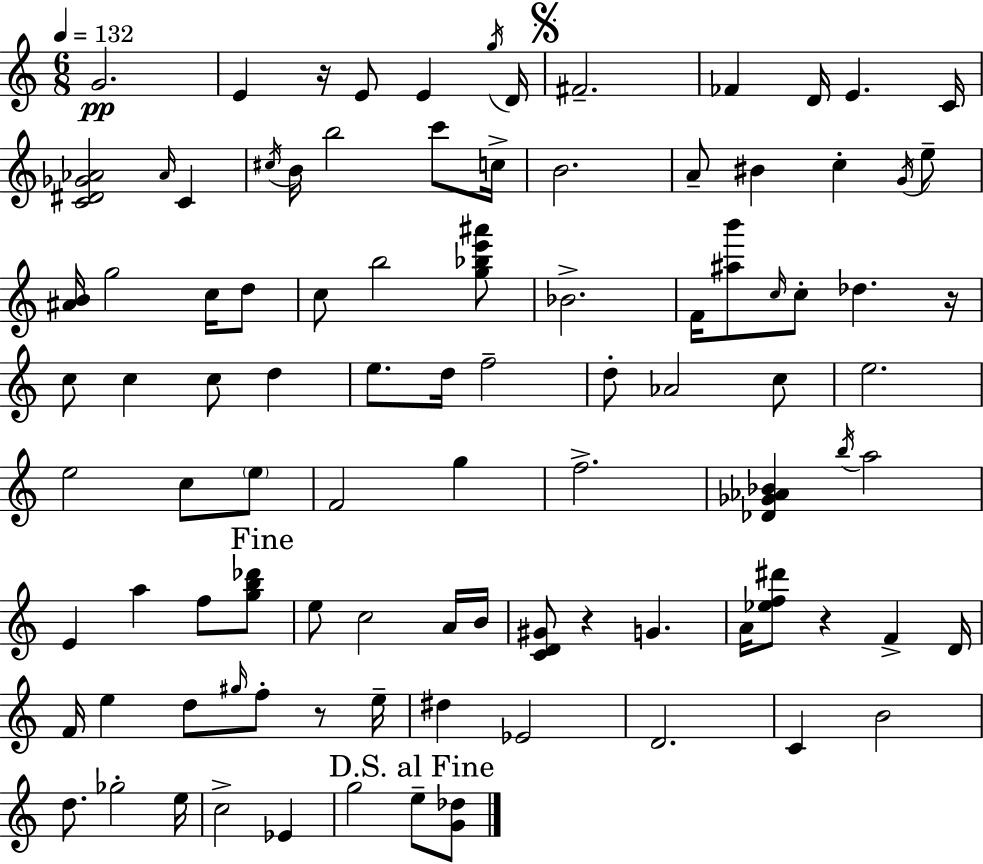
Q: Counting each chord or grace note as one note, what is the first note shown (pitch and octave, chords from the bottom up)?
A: G4